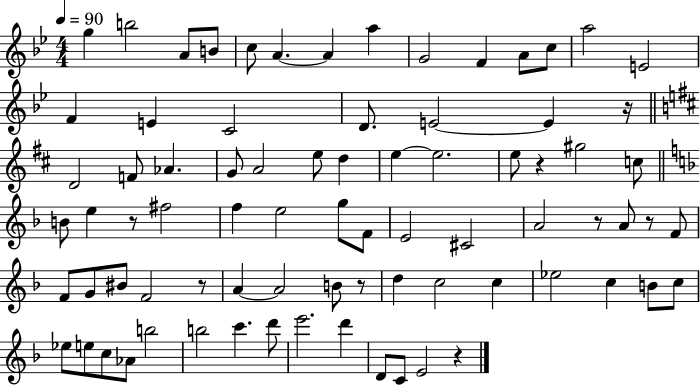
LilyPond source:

{
  \clef treble
  \numericTimeSignature
  \time 4/4
  \key bes \major
  \tempo 4 = 90
  g''4 b''2 a'8 b'8 | c''8 a'4.~ a'4 a''4 | g'2 f'4 a'8 c''8 | a''2 e'2 | \break f'4 e'4 c'2 | d'8. e'2~ e'4 r16 | \bar "||" \break \key b \minor d'2 f'8 aes'4. | g'8 a'2 e''8 d''4 | e''4~ e''2. | e''8 r4 gis''2 c''8 | \break \bar "||" \break \key d \minor b'8 e''4 r8 fis''2 | f''4 e''2 g''8 f'8 | e'2 cis'2 | a'2 r8 a'8 r8 f'8 | \break f'8 g'8 bis'8 f'2 r8 | a'4~ a'2 b'8 r8 | d''4 c''2 c''4 | ees''2 c''4 b'8 c''8 | \break ees''8 e''8 c''8 aes'8 b''2 | b''2 c'''4. d'''8 | e'''2. d'''4 | d'8 c'8 e'2 r4 | \break \bar "|."
}